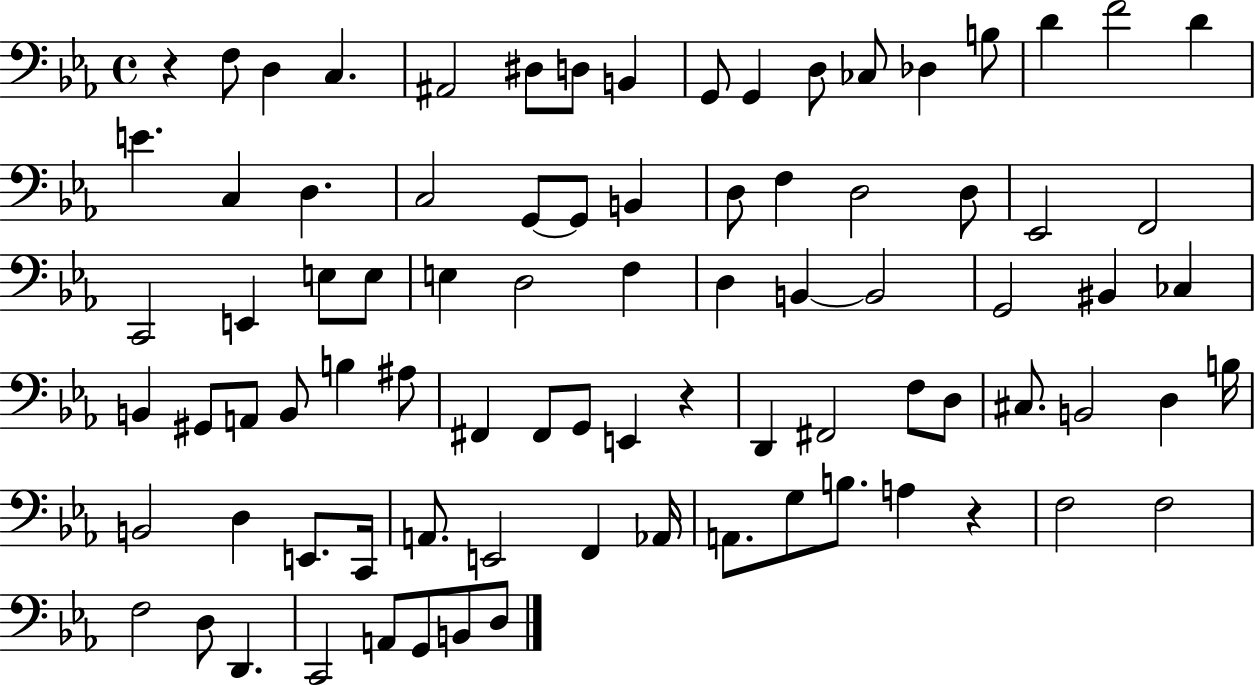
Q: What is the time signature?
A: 4/4